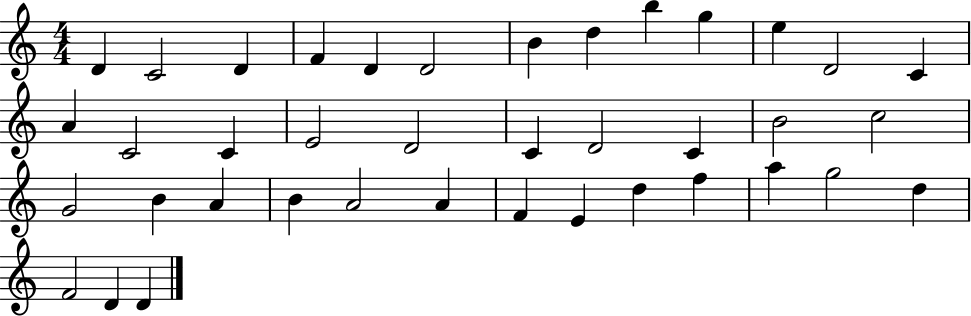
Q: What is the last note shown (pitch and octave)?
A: D4